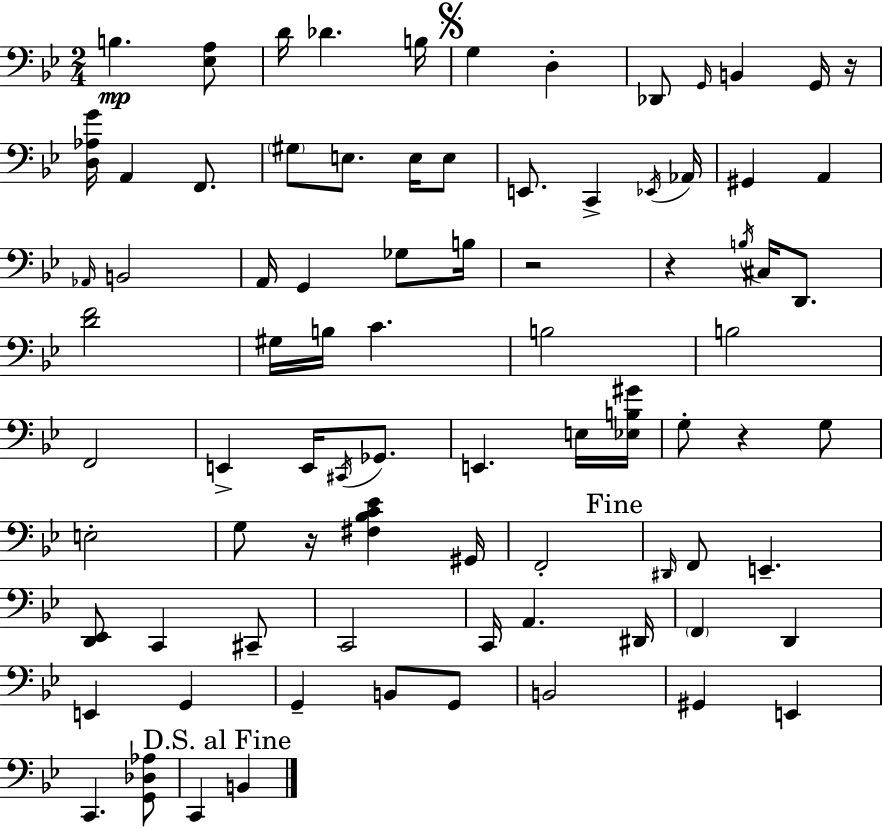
X:1
T:
M:2/4
L:1/8
K:Bb clef=bass
!mp!=B,3 [E,A,] | D/2 _D3 =B,/2 !segno!| G,2 .D,2 | _D,, {G,,/2} =B,,2 G,,/2 z/2 |
[D,_A,G]/2 =A,,2 F,,3/2 | ^G, =E,3/2 =E,/2 =E, | =E,,3/2 !accent!C,,2 {/_E,,/2} _A,,/2 | ^G,,2 A,,2 |
{_A,,/2} =B,,4 | A,,/2 G,,2 _G, =B,/2 | z4 | z2 {/=B,/2} ^C,/2 D,,3/2 |
[DF]4 | ^G,/2 =B,/2 C3 | =B,4 | =B,4 |
F,,4 | !accent!=E,,2 =E,,/2 {/^C,,/2} _G,,3/2 | =E,,3 =E,/2 [_E,=B,^G]/2 | .G, z2 G, |
.=E,4 | G, z/2 [^F,B,CE]2 ^G,,/2 | .F,,4 "^Fine"| {^D,,/2} F,, !tenuto!=E,,3 |
[D,,E,,] C,,2 !tenuto!^C,, | C,,4 | C,,/2 A,,3 ^D,,/2 | F,,2 D,,2 |
=E,,2 G,,2 | !tenuto!G,,2 =B,, G,, | =B,,4 | ^G,,2 =E,,2 |
C,,3 [G,,_D,_A,] | C,,2 =B,,2 "^D.S. al Fine"|]